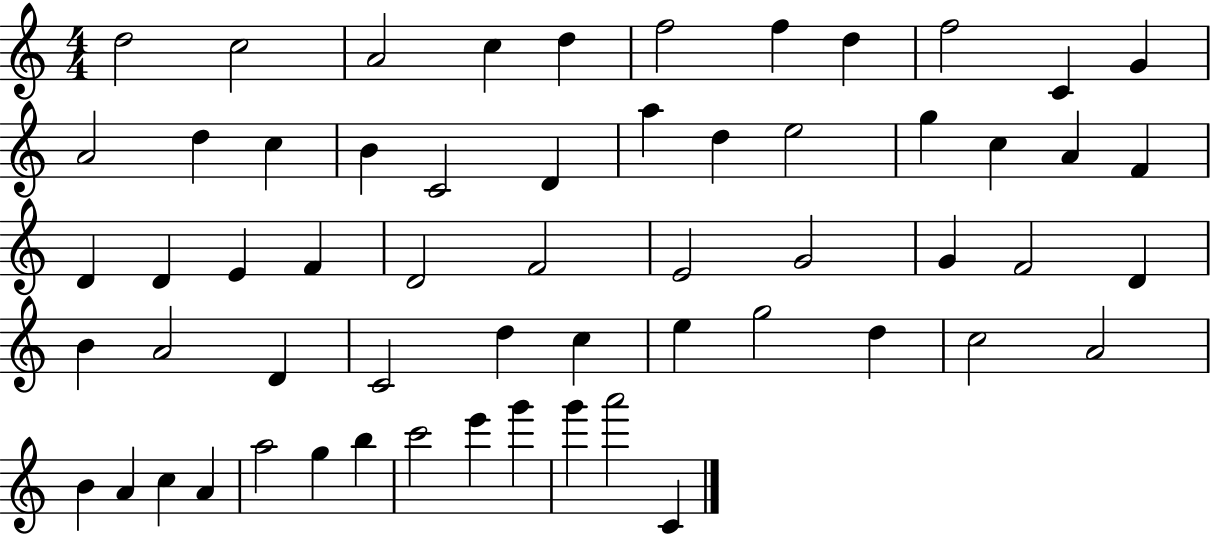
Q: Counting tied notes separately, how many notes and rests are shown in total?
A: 59